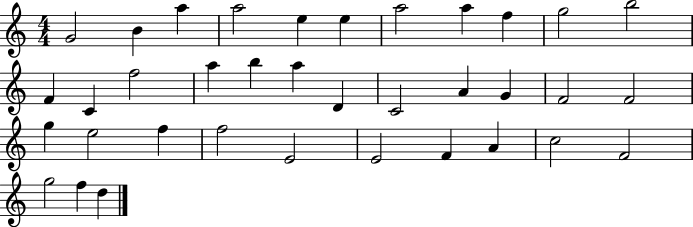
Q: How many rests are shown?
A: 0